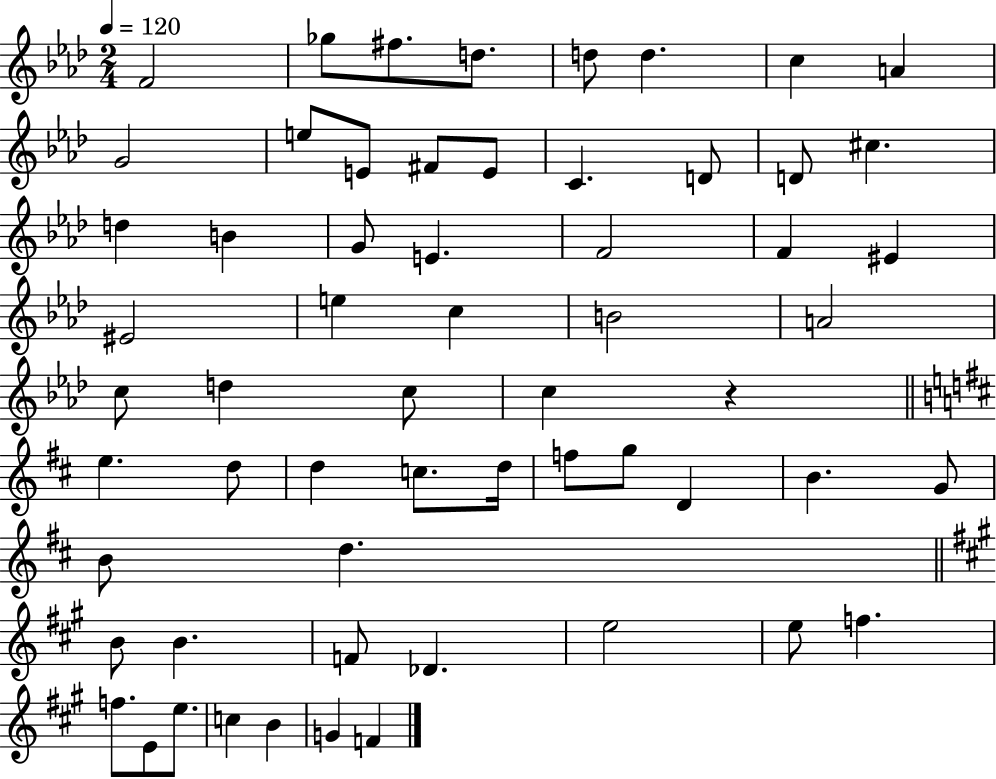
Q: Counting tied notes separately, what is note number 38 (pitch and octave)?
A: D5